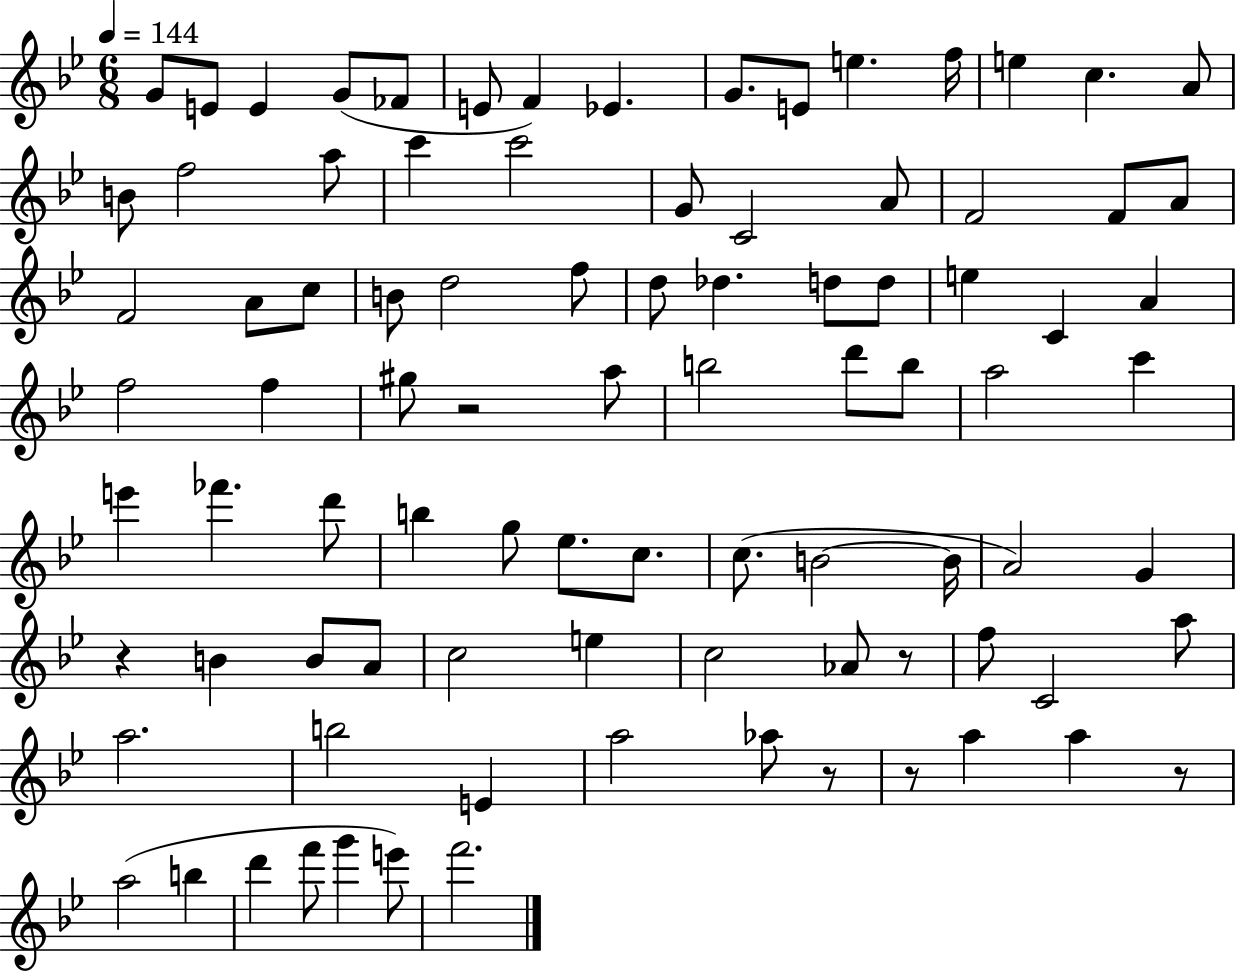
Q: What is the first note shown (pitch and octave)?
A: G4